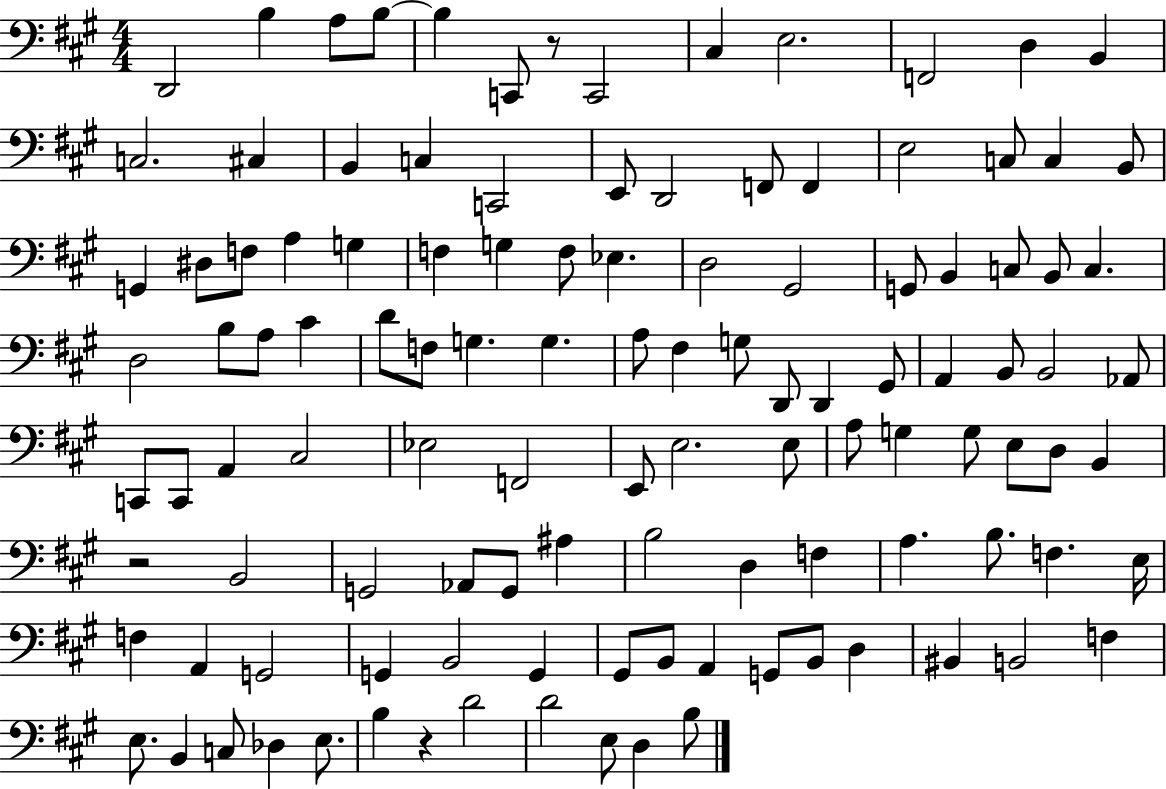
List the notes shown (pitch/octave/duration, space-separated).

D2/h B3/q A3/e B3/e B3/q C2/e R/e C2/h C#3/q E3/h. F2/h D3/q B2/q C3/h. C#3/q B2/q C3/q C2/h E2/e D2/h F2/e F2/q E3/h C3/e C3/q B2/e G2/q D#3/e F3/e A3/q G3/q F3/q G3/q F3/e Eb3/q. D3/h G#2/h G2/e B2/q C3/e B2/e C3/q. D3/h B3/e A3/e C#4/q D4/e F3/e G3/q. G3/q. A3/e F#3/q G3/e D2/e D2/q G#2/e A2/q B2/e B2/h Ab2/e C2/e C2/e A2/q C#3/h Eb3/h F2/h E2/e E3/h. E3/e A3/e G3/q G3/e E3/e D3/e B2/q R/h B2/h G2/h Ab2/e G2/e A#3/q B3/h D3/q F3/q A3/q. B3/e. F3/q. E3/s F3/q A2/q G2/h G2/q B2/h G2/q G#2/e B2/e A2/q G2/e B2/e D3/q B#2/q B2/h F3/q E3/e. B2/q C3/e Db3/q E3/e. B3/q R/q D4/h D4/h E3/e D3/q B3/e